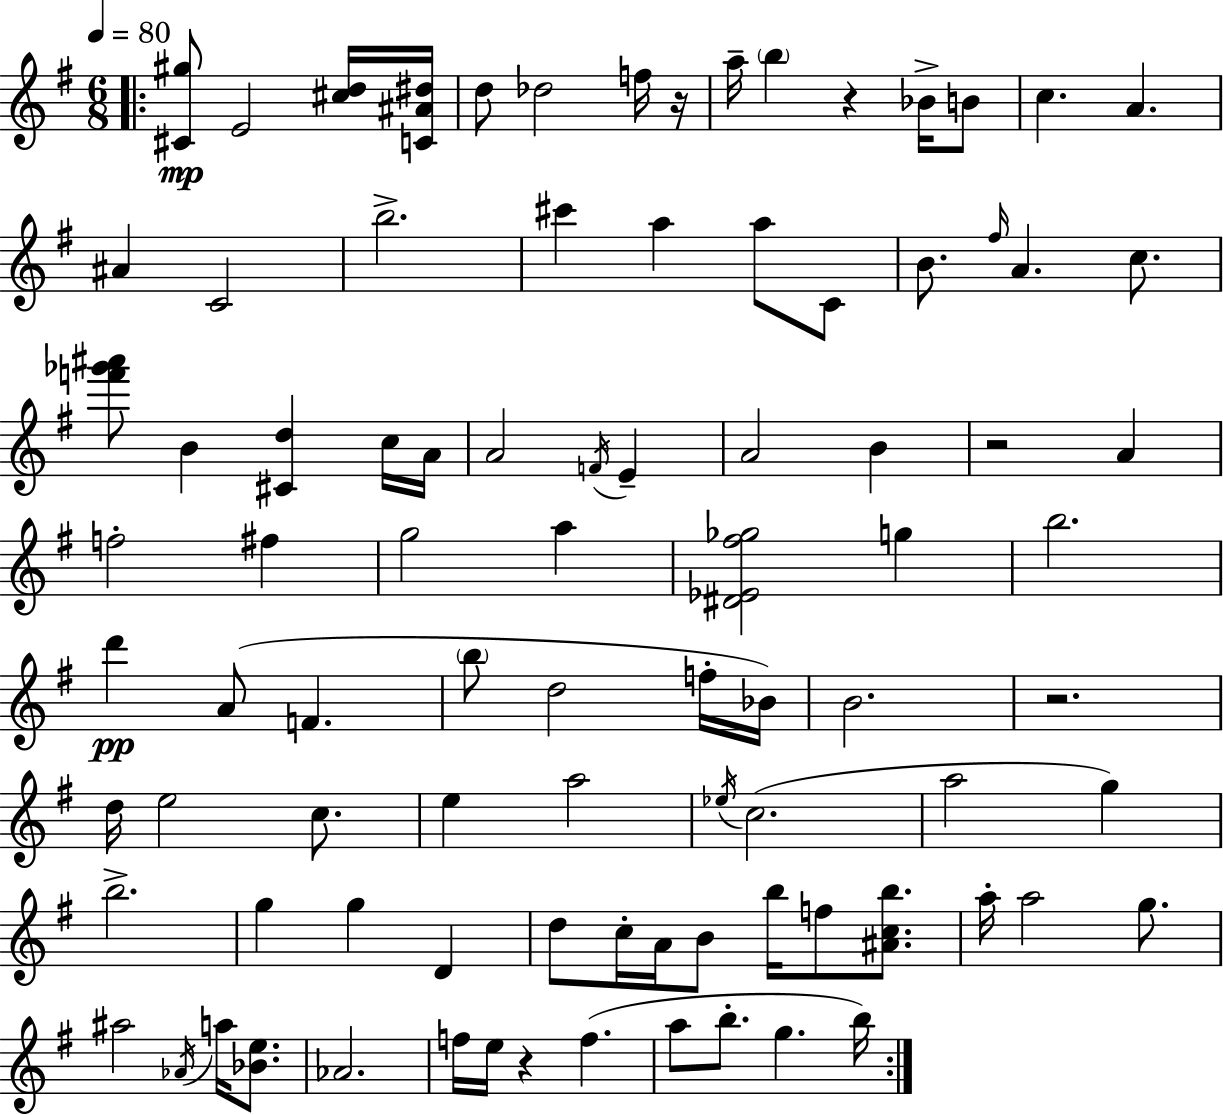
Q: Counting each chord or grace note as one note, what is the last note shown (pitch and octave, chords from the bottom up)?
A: B5